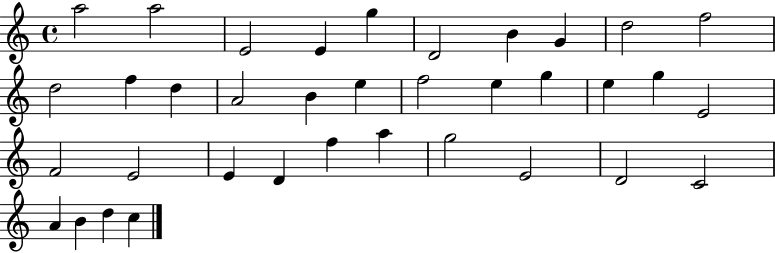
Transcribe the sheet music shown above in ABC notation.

X:1
T:
M:C
L:1/8
K:C
a4 a4 | E4 E2 g2 | D4 B2 G2 | d4 f4 |
d4 f2 d2 | A4 B2 e2 | f4 e2 g2 | e2 g2 E4 |
F4 E4 | E2 D2 f2 a2 | g4 E4 | D4 C4 |
A2 B2 d2 c2 |]